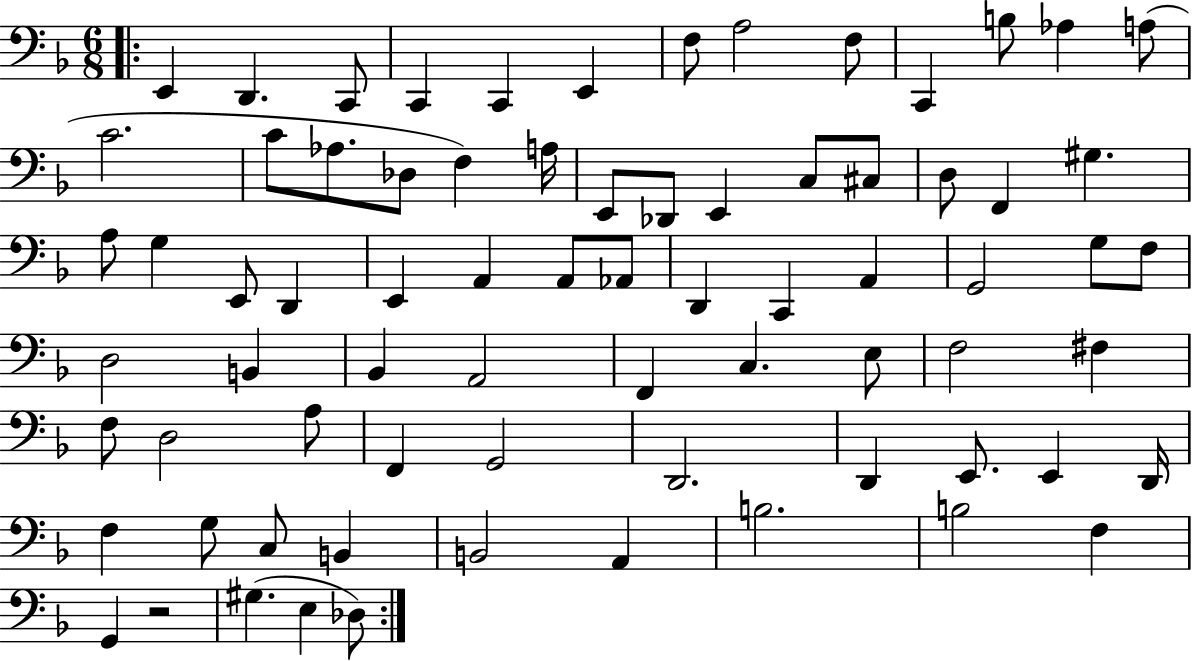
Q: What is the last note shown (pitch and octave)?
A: Db3